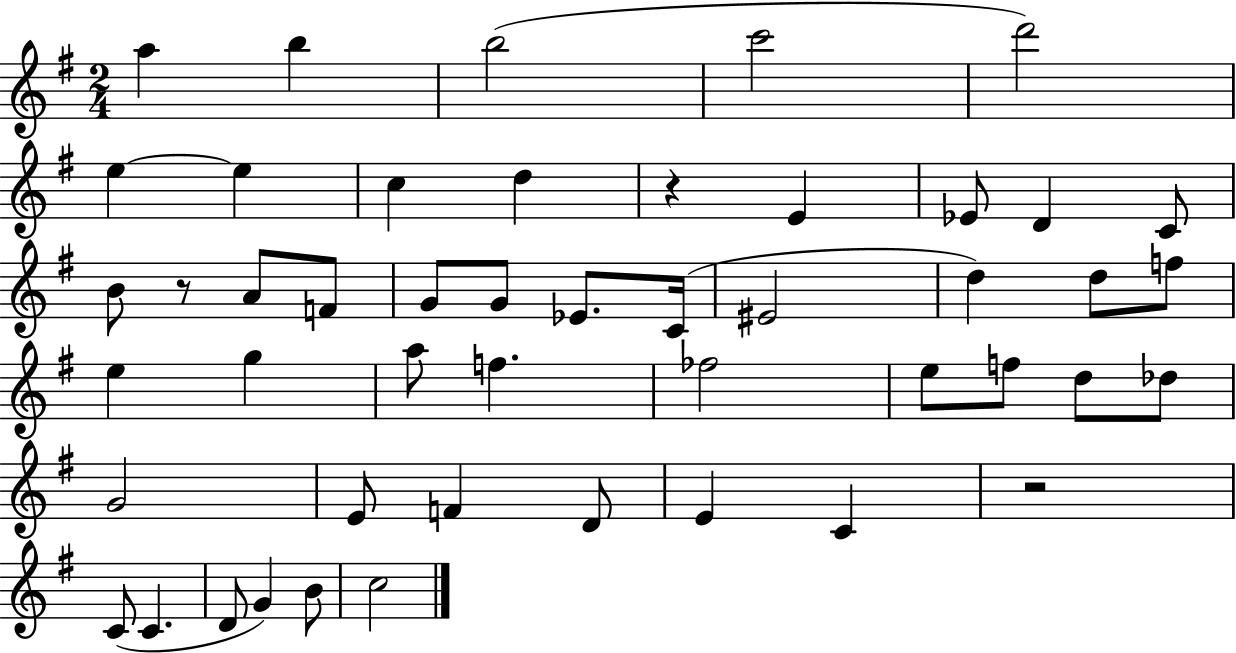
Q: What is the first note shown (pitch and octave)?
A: A5